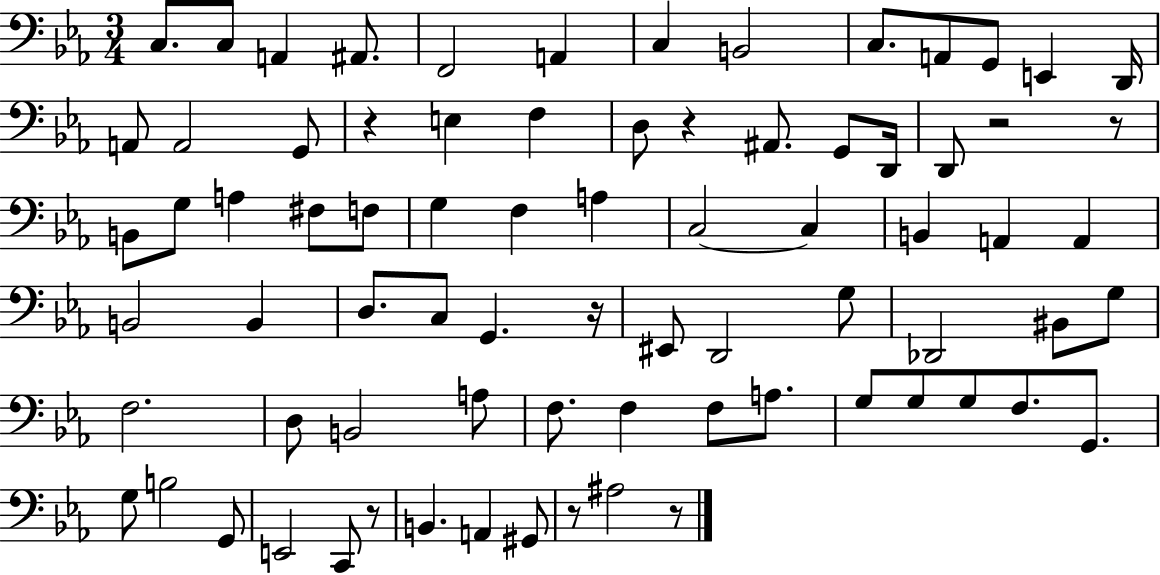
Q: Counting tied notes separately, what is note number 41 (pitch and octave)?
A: G2